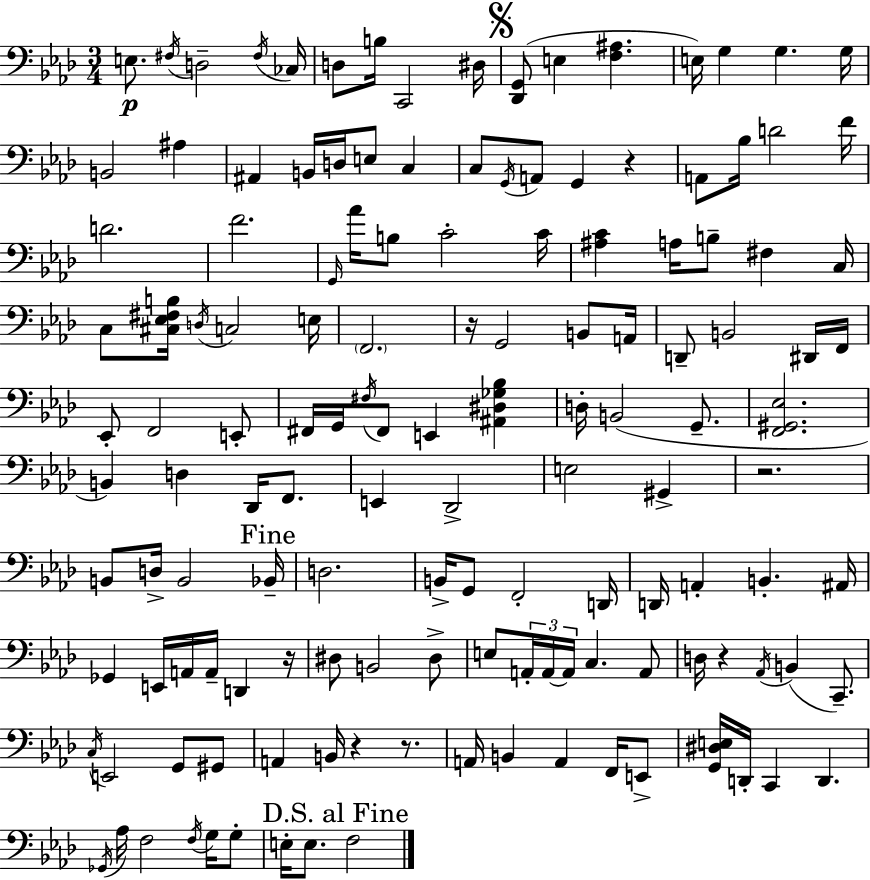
X:1
T:
M:3/4
L:1/8
K:Fm clef=bass
!p!=E,3/2 {/^F,/2} !tenuto!=D,4 {/^F,/2} _C,/2 | =D, =B,/2 C,,4 ^D,/2 !segno!| ([D,,G,,] =E,2 [F,^A,]3 | =E,/2) G,2 G,3 G,/2 |
=B,,4 ^A,2 | ^A,,2 =B,,/2 =D,/2 =E, C,2 | C, {/G,,/2} =A,, G,,2 z2 | =A,, B,/2 =D4 F/2 |
=D6 | F6 | {G,,/2} A/2 =B, .C4 C/2 | [^A,C]2 =A,/2 !tenuto!=B, ^F,2 C,/2 |
C, [^C,E,^F,=B,]/2 {/=D,/2} =C,4 =E,/2 | F,,6 | z/2 G,,4 =B,, =A,,/2 | !tenuto!=D,, =B,,4 ^D,,/2 F,,/2 |
.E,, F,,4 .=E,, | ^F,,/2 G,,/2 {/^F,/2} ^F,, =E,,2 [^A,,^D,_G,B,]2 | .=D,/2 (=B,,4 !tenuto!G,,3/2 | [F,,^G,,E,]6 |
=B,,2) =D,2 _D,,/2 F,,3/2 | =E,,2 !accent!D,,4 | =E,4 !accent!^G,,2 | z6 |
=B,, !accent!=D,/2 =B,,4 !tenuto!_B,,/2 "^Fine"| =D,6 | !accent!=B,,/2 G,, .F,,4 =D,,/2 | =D,,/2 .=A,,2 .=B,,3 ^A,,/2 |
_G,,2 =E,,/2 =A,,/2 !tenuto!=A,,/2 =D,,2 z/2 | ^D, =B,,4 !accent!^D, | =E, (3.=A,,/2 =A,,/2- =A,,/2 C,3 =A,, | =D,/2 z2 {/A,,/2} (=B,,2 !tenuto!C,,3/2) |
{/C,/2} =E,,4 G,, ^G,, | =A,,2 =B,,/2 z2 z3/2 | =A,,/2 =B,,2 =A,,2 F,,/2 !accent!=E,, | [G,,^D,=E,]/2 .=D,,/2 C,,2 =D,,3 |
{/_G,,/2} A,/2 F,4 {/F,/2} =G,/2 .=G, | .=E,/2 =E,3/2 F,4 "^D.S. al Fine"|]